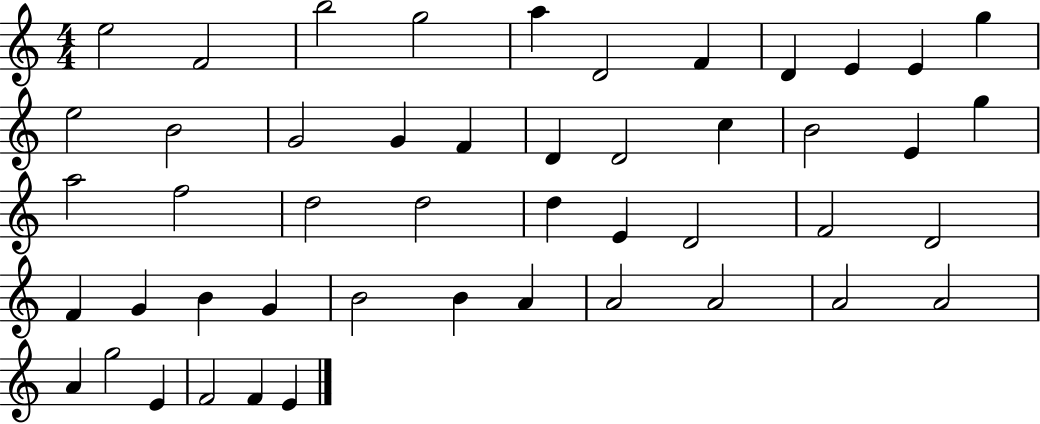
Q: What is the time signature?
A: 4/4